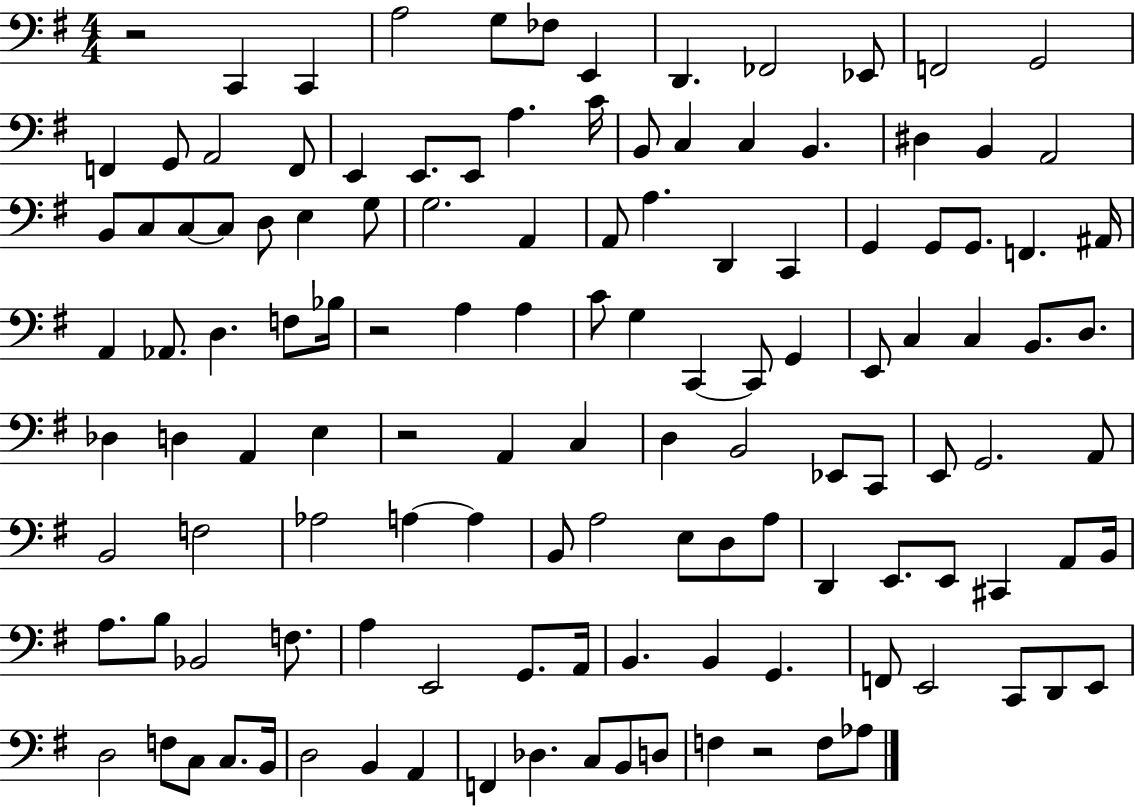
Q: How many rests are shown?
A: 4